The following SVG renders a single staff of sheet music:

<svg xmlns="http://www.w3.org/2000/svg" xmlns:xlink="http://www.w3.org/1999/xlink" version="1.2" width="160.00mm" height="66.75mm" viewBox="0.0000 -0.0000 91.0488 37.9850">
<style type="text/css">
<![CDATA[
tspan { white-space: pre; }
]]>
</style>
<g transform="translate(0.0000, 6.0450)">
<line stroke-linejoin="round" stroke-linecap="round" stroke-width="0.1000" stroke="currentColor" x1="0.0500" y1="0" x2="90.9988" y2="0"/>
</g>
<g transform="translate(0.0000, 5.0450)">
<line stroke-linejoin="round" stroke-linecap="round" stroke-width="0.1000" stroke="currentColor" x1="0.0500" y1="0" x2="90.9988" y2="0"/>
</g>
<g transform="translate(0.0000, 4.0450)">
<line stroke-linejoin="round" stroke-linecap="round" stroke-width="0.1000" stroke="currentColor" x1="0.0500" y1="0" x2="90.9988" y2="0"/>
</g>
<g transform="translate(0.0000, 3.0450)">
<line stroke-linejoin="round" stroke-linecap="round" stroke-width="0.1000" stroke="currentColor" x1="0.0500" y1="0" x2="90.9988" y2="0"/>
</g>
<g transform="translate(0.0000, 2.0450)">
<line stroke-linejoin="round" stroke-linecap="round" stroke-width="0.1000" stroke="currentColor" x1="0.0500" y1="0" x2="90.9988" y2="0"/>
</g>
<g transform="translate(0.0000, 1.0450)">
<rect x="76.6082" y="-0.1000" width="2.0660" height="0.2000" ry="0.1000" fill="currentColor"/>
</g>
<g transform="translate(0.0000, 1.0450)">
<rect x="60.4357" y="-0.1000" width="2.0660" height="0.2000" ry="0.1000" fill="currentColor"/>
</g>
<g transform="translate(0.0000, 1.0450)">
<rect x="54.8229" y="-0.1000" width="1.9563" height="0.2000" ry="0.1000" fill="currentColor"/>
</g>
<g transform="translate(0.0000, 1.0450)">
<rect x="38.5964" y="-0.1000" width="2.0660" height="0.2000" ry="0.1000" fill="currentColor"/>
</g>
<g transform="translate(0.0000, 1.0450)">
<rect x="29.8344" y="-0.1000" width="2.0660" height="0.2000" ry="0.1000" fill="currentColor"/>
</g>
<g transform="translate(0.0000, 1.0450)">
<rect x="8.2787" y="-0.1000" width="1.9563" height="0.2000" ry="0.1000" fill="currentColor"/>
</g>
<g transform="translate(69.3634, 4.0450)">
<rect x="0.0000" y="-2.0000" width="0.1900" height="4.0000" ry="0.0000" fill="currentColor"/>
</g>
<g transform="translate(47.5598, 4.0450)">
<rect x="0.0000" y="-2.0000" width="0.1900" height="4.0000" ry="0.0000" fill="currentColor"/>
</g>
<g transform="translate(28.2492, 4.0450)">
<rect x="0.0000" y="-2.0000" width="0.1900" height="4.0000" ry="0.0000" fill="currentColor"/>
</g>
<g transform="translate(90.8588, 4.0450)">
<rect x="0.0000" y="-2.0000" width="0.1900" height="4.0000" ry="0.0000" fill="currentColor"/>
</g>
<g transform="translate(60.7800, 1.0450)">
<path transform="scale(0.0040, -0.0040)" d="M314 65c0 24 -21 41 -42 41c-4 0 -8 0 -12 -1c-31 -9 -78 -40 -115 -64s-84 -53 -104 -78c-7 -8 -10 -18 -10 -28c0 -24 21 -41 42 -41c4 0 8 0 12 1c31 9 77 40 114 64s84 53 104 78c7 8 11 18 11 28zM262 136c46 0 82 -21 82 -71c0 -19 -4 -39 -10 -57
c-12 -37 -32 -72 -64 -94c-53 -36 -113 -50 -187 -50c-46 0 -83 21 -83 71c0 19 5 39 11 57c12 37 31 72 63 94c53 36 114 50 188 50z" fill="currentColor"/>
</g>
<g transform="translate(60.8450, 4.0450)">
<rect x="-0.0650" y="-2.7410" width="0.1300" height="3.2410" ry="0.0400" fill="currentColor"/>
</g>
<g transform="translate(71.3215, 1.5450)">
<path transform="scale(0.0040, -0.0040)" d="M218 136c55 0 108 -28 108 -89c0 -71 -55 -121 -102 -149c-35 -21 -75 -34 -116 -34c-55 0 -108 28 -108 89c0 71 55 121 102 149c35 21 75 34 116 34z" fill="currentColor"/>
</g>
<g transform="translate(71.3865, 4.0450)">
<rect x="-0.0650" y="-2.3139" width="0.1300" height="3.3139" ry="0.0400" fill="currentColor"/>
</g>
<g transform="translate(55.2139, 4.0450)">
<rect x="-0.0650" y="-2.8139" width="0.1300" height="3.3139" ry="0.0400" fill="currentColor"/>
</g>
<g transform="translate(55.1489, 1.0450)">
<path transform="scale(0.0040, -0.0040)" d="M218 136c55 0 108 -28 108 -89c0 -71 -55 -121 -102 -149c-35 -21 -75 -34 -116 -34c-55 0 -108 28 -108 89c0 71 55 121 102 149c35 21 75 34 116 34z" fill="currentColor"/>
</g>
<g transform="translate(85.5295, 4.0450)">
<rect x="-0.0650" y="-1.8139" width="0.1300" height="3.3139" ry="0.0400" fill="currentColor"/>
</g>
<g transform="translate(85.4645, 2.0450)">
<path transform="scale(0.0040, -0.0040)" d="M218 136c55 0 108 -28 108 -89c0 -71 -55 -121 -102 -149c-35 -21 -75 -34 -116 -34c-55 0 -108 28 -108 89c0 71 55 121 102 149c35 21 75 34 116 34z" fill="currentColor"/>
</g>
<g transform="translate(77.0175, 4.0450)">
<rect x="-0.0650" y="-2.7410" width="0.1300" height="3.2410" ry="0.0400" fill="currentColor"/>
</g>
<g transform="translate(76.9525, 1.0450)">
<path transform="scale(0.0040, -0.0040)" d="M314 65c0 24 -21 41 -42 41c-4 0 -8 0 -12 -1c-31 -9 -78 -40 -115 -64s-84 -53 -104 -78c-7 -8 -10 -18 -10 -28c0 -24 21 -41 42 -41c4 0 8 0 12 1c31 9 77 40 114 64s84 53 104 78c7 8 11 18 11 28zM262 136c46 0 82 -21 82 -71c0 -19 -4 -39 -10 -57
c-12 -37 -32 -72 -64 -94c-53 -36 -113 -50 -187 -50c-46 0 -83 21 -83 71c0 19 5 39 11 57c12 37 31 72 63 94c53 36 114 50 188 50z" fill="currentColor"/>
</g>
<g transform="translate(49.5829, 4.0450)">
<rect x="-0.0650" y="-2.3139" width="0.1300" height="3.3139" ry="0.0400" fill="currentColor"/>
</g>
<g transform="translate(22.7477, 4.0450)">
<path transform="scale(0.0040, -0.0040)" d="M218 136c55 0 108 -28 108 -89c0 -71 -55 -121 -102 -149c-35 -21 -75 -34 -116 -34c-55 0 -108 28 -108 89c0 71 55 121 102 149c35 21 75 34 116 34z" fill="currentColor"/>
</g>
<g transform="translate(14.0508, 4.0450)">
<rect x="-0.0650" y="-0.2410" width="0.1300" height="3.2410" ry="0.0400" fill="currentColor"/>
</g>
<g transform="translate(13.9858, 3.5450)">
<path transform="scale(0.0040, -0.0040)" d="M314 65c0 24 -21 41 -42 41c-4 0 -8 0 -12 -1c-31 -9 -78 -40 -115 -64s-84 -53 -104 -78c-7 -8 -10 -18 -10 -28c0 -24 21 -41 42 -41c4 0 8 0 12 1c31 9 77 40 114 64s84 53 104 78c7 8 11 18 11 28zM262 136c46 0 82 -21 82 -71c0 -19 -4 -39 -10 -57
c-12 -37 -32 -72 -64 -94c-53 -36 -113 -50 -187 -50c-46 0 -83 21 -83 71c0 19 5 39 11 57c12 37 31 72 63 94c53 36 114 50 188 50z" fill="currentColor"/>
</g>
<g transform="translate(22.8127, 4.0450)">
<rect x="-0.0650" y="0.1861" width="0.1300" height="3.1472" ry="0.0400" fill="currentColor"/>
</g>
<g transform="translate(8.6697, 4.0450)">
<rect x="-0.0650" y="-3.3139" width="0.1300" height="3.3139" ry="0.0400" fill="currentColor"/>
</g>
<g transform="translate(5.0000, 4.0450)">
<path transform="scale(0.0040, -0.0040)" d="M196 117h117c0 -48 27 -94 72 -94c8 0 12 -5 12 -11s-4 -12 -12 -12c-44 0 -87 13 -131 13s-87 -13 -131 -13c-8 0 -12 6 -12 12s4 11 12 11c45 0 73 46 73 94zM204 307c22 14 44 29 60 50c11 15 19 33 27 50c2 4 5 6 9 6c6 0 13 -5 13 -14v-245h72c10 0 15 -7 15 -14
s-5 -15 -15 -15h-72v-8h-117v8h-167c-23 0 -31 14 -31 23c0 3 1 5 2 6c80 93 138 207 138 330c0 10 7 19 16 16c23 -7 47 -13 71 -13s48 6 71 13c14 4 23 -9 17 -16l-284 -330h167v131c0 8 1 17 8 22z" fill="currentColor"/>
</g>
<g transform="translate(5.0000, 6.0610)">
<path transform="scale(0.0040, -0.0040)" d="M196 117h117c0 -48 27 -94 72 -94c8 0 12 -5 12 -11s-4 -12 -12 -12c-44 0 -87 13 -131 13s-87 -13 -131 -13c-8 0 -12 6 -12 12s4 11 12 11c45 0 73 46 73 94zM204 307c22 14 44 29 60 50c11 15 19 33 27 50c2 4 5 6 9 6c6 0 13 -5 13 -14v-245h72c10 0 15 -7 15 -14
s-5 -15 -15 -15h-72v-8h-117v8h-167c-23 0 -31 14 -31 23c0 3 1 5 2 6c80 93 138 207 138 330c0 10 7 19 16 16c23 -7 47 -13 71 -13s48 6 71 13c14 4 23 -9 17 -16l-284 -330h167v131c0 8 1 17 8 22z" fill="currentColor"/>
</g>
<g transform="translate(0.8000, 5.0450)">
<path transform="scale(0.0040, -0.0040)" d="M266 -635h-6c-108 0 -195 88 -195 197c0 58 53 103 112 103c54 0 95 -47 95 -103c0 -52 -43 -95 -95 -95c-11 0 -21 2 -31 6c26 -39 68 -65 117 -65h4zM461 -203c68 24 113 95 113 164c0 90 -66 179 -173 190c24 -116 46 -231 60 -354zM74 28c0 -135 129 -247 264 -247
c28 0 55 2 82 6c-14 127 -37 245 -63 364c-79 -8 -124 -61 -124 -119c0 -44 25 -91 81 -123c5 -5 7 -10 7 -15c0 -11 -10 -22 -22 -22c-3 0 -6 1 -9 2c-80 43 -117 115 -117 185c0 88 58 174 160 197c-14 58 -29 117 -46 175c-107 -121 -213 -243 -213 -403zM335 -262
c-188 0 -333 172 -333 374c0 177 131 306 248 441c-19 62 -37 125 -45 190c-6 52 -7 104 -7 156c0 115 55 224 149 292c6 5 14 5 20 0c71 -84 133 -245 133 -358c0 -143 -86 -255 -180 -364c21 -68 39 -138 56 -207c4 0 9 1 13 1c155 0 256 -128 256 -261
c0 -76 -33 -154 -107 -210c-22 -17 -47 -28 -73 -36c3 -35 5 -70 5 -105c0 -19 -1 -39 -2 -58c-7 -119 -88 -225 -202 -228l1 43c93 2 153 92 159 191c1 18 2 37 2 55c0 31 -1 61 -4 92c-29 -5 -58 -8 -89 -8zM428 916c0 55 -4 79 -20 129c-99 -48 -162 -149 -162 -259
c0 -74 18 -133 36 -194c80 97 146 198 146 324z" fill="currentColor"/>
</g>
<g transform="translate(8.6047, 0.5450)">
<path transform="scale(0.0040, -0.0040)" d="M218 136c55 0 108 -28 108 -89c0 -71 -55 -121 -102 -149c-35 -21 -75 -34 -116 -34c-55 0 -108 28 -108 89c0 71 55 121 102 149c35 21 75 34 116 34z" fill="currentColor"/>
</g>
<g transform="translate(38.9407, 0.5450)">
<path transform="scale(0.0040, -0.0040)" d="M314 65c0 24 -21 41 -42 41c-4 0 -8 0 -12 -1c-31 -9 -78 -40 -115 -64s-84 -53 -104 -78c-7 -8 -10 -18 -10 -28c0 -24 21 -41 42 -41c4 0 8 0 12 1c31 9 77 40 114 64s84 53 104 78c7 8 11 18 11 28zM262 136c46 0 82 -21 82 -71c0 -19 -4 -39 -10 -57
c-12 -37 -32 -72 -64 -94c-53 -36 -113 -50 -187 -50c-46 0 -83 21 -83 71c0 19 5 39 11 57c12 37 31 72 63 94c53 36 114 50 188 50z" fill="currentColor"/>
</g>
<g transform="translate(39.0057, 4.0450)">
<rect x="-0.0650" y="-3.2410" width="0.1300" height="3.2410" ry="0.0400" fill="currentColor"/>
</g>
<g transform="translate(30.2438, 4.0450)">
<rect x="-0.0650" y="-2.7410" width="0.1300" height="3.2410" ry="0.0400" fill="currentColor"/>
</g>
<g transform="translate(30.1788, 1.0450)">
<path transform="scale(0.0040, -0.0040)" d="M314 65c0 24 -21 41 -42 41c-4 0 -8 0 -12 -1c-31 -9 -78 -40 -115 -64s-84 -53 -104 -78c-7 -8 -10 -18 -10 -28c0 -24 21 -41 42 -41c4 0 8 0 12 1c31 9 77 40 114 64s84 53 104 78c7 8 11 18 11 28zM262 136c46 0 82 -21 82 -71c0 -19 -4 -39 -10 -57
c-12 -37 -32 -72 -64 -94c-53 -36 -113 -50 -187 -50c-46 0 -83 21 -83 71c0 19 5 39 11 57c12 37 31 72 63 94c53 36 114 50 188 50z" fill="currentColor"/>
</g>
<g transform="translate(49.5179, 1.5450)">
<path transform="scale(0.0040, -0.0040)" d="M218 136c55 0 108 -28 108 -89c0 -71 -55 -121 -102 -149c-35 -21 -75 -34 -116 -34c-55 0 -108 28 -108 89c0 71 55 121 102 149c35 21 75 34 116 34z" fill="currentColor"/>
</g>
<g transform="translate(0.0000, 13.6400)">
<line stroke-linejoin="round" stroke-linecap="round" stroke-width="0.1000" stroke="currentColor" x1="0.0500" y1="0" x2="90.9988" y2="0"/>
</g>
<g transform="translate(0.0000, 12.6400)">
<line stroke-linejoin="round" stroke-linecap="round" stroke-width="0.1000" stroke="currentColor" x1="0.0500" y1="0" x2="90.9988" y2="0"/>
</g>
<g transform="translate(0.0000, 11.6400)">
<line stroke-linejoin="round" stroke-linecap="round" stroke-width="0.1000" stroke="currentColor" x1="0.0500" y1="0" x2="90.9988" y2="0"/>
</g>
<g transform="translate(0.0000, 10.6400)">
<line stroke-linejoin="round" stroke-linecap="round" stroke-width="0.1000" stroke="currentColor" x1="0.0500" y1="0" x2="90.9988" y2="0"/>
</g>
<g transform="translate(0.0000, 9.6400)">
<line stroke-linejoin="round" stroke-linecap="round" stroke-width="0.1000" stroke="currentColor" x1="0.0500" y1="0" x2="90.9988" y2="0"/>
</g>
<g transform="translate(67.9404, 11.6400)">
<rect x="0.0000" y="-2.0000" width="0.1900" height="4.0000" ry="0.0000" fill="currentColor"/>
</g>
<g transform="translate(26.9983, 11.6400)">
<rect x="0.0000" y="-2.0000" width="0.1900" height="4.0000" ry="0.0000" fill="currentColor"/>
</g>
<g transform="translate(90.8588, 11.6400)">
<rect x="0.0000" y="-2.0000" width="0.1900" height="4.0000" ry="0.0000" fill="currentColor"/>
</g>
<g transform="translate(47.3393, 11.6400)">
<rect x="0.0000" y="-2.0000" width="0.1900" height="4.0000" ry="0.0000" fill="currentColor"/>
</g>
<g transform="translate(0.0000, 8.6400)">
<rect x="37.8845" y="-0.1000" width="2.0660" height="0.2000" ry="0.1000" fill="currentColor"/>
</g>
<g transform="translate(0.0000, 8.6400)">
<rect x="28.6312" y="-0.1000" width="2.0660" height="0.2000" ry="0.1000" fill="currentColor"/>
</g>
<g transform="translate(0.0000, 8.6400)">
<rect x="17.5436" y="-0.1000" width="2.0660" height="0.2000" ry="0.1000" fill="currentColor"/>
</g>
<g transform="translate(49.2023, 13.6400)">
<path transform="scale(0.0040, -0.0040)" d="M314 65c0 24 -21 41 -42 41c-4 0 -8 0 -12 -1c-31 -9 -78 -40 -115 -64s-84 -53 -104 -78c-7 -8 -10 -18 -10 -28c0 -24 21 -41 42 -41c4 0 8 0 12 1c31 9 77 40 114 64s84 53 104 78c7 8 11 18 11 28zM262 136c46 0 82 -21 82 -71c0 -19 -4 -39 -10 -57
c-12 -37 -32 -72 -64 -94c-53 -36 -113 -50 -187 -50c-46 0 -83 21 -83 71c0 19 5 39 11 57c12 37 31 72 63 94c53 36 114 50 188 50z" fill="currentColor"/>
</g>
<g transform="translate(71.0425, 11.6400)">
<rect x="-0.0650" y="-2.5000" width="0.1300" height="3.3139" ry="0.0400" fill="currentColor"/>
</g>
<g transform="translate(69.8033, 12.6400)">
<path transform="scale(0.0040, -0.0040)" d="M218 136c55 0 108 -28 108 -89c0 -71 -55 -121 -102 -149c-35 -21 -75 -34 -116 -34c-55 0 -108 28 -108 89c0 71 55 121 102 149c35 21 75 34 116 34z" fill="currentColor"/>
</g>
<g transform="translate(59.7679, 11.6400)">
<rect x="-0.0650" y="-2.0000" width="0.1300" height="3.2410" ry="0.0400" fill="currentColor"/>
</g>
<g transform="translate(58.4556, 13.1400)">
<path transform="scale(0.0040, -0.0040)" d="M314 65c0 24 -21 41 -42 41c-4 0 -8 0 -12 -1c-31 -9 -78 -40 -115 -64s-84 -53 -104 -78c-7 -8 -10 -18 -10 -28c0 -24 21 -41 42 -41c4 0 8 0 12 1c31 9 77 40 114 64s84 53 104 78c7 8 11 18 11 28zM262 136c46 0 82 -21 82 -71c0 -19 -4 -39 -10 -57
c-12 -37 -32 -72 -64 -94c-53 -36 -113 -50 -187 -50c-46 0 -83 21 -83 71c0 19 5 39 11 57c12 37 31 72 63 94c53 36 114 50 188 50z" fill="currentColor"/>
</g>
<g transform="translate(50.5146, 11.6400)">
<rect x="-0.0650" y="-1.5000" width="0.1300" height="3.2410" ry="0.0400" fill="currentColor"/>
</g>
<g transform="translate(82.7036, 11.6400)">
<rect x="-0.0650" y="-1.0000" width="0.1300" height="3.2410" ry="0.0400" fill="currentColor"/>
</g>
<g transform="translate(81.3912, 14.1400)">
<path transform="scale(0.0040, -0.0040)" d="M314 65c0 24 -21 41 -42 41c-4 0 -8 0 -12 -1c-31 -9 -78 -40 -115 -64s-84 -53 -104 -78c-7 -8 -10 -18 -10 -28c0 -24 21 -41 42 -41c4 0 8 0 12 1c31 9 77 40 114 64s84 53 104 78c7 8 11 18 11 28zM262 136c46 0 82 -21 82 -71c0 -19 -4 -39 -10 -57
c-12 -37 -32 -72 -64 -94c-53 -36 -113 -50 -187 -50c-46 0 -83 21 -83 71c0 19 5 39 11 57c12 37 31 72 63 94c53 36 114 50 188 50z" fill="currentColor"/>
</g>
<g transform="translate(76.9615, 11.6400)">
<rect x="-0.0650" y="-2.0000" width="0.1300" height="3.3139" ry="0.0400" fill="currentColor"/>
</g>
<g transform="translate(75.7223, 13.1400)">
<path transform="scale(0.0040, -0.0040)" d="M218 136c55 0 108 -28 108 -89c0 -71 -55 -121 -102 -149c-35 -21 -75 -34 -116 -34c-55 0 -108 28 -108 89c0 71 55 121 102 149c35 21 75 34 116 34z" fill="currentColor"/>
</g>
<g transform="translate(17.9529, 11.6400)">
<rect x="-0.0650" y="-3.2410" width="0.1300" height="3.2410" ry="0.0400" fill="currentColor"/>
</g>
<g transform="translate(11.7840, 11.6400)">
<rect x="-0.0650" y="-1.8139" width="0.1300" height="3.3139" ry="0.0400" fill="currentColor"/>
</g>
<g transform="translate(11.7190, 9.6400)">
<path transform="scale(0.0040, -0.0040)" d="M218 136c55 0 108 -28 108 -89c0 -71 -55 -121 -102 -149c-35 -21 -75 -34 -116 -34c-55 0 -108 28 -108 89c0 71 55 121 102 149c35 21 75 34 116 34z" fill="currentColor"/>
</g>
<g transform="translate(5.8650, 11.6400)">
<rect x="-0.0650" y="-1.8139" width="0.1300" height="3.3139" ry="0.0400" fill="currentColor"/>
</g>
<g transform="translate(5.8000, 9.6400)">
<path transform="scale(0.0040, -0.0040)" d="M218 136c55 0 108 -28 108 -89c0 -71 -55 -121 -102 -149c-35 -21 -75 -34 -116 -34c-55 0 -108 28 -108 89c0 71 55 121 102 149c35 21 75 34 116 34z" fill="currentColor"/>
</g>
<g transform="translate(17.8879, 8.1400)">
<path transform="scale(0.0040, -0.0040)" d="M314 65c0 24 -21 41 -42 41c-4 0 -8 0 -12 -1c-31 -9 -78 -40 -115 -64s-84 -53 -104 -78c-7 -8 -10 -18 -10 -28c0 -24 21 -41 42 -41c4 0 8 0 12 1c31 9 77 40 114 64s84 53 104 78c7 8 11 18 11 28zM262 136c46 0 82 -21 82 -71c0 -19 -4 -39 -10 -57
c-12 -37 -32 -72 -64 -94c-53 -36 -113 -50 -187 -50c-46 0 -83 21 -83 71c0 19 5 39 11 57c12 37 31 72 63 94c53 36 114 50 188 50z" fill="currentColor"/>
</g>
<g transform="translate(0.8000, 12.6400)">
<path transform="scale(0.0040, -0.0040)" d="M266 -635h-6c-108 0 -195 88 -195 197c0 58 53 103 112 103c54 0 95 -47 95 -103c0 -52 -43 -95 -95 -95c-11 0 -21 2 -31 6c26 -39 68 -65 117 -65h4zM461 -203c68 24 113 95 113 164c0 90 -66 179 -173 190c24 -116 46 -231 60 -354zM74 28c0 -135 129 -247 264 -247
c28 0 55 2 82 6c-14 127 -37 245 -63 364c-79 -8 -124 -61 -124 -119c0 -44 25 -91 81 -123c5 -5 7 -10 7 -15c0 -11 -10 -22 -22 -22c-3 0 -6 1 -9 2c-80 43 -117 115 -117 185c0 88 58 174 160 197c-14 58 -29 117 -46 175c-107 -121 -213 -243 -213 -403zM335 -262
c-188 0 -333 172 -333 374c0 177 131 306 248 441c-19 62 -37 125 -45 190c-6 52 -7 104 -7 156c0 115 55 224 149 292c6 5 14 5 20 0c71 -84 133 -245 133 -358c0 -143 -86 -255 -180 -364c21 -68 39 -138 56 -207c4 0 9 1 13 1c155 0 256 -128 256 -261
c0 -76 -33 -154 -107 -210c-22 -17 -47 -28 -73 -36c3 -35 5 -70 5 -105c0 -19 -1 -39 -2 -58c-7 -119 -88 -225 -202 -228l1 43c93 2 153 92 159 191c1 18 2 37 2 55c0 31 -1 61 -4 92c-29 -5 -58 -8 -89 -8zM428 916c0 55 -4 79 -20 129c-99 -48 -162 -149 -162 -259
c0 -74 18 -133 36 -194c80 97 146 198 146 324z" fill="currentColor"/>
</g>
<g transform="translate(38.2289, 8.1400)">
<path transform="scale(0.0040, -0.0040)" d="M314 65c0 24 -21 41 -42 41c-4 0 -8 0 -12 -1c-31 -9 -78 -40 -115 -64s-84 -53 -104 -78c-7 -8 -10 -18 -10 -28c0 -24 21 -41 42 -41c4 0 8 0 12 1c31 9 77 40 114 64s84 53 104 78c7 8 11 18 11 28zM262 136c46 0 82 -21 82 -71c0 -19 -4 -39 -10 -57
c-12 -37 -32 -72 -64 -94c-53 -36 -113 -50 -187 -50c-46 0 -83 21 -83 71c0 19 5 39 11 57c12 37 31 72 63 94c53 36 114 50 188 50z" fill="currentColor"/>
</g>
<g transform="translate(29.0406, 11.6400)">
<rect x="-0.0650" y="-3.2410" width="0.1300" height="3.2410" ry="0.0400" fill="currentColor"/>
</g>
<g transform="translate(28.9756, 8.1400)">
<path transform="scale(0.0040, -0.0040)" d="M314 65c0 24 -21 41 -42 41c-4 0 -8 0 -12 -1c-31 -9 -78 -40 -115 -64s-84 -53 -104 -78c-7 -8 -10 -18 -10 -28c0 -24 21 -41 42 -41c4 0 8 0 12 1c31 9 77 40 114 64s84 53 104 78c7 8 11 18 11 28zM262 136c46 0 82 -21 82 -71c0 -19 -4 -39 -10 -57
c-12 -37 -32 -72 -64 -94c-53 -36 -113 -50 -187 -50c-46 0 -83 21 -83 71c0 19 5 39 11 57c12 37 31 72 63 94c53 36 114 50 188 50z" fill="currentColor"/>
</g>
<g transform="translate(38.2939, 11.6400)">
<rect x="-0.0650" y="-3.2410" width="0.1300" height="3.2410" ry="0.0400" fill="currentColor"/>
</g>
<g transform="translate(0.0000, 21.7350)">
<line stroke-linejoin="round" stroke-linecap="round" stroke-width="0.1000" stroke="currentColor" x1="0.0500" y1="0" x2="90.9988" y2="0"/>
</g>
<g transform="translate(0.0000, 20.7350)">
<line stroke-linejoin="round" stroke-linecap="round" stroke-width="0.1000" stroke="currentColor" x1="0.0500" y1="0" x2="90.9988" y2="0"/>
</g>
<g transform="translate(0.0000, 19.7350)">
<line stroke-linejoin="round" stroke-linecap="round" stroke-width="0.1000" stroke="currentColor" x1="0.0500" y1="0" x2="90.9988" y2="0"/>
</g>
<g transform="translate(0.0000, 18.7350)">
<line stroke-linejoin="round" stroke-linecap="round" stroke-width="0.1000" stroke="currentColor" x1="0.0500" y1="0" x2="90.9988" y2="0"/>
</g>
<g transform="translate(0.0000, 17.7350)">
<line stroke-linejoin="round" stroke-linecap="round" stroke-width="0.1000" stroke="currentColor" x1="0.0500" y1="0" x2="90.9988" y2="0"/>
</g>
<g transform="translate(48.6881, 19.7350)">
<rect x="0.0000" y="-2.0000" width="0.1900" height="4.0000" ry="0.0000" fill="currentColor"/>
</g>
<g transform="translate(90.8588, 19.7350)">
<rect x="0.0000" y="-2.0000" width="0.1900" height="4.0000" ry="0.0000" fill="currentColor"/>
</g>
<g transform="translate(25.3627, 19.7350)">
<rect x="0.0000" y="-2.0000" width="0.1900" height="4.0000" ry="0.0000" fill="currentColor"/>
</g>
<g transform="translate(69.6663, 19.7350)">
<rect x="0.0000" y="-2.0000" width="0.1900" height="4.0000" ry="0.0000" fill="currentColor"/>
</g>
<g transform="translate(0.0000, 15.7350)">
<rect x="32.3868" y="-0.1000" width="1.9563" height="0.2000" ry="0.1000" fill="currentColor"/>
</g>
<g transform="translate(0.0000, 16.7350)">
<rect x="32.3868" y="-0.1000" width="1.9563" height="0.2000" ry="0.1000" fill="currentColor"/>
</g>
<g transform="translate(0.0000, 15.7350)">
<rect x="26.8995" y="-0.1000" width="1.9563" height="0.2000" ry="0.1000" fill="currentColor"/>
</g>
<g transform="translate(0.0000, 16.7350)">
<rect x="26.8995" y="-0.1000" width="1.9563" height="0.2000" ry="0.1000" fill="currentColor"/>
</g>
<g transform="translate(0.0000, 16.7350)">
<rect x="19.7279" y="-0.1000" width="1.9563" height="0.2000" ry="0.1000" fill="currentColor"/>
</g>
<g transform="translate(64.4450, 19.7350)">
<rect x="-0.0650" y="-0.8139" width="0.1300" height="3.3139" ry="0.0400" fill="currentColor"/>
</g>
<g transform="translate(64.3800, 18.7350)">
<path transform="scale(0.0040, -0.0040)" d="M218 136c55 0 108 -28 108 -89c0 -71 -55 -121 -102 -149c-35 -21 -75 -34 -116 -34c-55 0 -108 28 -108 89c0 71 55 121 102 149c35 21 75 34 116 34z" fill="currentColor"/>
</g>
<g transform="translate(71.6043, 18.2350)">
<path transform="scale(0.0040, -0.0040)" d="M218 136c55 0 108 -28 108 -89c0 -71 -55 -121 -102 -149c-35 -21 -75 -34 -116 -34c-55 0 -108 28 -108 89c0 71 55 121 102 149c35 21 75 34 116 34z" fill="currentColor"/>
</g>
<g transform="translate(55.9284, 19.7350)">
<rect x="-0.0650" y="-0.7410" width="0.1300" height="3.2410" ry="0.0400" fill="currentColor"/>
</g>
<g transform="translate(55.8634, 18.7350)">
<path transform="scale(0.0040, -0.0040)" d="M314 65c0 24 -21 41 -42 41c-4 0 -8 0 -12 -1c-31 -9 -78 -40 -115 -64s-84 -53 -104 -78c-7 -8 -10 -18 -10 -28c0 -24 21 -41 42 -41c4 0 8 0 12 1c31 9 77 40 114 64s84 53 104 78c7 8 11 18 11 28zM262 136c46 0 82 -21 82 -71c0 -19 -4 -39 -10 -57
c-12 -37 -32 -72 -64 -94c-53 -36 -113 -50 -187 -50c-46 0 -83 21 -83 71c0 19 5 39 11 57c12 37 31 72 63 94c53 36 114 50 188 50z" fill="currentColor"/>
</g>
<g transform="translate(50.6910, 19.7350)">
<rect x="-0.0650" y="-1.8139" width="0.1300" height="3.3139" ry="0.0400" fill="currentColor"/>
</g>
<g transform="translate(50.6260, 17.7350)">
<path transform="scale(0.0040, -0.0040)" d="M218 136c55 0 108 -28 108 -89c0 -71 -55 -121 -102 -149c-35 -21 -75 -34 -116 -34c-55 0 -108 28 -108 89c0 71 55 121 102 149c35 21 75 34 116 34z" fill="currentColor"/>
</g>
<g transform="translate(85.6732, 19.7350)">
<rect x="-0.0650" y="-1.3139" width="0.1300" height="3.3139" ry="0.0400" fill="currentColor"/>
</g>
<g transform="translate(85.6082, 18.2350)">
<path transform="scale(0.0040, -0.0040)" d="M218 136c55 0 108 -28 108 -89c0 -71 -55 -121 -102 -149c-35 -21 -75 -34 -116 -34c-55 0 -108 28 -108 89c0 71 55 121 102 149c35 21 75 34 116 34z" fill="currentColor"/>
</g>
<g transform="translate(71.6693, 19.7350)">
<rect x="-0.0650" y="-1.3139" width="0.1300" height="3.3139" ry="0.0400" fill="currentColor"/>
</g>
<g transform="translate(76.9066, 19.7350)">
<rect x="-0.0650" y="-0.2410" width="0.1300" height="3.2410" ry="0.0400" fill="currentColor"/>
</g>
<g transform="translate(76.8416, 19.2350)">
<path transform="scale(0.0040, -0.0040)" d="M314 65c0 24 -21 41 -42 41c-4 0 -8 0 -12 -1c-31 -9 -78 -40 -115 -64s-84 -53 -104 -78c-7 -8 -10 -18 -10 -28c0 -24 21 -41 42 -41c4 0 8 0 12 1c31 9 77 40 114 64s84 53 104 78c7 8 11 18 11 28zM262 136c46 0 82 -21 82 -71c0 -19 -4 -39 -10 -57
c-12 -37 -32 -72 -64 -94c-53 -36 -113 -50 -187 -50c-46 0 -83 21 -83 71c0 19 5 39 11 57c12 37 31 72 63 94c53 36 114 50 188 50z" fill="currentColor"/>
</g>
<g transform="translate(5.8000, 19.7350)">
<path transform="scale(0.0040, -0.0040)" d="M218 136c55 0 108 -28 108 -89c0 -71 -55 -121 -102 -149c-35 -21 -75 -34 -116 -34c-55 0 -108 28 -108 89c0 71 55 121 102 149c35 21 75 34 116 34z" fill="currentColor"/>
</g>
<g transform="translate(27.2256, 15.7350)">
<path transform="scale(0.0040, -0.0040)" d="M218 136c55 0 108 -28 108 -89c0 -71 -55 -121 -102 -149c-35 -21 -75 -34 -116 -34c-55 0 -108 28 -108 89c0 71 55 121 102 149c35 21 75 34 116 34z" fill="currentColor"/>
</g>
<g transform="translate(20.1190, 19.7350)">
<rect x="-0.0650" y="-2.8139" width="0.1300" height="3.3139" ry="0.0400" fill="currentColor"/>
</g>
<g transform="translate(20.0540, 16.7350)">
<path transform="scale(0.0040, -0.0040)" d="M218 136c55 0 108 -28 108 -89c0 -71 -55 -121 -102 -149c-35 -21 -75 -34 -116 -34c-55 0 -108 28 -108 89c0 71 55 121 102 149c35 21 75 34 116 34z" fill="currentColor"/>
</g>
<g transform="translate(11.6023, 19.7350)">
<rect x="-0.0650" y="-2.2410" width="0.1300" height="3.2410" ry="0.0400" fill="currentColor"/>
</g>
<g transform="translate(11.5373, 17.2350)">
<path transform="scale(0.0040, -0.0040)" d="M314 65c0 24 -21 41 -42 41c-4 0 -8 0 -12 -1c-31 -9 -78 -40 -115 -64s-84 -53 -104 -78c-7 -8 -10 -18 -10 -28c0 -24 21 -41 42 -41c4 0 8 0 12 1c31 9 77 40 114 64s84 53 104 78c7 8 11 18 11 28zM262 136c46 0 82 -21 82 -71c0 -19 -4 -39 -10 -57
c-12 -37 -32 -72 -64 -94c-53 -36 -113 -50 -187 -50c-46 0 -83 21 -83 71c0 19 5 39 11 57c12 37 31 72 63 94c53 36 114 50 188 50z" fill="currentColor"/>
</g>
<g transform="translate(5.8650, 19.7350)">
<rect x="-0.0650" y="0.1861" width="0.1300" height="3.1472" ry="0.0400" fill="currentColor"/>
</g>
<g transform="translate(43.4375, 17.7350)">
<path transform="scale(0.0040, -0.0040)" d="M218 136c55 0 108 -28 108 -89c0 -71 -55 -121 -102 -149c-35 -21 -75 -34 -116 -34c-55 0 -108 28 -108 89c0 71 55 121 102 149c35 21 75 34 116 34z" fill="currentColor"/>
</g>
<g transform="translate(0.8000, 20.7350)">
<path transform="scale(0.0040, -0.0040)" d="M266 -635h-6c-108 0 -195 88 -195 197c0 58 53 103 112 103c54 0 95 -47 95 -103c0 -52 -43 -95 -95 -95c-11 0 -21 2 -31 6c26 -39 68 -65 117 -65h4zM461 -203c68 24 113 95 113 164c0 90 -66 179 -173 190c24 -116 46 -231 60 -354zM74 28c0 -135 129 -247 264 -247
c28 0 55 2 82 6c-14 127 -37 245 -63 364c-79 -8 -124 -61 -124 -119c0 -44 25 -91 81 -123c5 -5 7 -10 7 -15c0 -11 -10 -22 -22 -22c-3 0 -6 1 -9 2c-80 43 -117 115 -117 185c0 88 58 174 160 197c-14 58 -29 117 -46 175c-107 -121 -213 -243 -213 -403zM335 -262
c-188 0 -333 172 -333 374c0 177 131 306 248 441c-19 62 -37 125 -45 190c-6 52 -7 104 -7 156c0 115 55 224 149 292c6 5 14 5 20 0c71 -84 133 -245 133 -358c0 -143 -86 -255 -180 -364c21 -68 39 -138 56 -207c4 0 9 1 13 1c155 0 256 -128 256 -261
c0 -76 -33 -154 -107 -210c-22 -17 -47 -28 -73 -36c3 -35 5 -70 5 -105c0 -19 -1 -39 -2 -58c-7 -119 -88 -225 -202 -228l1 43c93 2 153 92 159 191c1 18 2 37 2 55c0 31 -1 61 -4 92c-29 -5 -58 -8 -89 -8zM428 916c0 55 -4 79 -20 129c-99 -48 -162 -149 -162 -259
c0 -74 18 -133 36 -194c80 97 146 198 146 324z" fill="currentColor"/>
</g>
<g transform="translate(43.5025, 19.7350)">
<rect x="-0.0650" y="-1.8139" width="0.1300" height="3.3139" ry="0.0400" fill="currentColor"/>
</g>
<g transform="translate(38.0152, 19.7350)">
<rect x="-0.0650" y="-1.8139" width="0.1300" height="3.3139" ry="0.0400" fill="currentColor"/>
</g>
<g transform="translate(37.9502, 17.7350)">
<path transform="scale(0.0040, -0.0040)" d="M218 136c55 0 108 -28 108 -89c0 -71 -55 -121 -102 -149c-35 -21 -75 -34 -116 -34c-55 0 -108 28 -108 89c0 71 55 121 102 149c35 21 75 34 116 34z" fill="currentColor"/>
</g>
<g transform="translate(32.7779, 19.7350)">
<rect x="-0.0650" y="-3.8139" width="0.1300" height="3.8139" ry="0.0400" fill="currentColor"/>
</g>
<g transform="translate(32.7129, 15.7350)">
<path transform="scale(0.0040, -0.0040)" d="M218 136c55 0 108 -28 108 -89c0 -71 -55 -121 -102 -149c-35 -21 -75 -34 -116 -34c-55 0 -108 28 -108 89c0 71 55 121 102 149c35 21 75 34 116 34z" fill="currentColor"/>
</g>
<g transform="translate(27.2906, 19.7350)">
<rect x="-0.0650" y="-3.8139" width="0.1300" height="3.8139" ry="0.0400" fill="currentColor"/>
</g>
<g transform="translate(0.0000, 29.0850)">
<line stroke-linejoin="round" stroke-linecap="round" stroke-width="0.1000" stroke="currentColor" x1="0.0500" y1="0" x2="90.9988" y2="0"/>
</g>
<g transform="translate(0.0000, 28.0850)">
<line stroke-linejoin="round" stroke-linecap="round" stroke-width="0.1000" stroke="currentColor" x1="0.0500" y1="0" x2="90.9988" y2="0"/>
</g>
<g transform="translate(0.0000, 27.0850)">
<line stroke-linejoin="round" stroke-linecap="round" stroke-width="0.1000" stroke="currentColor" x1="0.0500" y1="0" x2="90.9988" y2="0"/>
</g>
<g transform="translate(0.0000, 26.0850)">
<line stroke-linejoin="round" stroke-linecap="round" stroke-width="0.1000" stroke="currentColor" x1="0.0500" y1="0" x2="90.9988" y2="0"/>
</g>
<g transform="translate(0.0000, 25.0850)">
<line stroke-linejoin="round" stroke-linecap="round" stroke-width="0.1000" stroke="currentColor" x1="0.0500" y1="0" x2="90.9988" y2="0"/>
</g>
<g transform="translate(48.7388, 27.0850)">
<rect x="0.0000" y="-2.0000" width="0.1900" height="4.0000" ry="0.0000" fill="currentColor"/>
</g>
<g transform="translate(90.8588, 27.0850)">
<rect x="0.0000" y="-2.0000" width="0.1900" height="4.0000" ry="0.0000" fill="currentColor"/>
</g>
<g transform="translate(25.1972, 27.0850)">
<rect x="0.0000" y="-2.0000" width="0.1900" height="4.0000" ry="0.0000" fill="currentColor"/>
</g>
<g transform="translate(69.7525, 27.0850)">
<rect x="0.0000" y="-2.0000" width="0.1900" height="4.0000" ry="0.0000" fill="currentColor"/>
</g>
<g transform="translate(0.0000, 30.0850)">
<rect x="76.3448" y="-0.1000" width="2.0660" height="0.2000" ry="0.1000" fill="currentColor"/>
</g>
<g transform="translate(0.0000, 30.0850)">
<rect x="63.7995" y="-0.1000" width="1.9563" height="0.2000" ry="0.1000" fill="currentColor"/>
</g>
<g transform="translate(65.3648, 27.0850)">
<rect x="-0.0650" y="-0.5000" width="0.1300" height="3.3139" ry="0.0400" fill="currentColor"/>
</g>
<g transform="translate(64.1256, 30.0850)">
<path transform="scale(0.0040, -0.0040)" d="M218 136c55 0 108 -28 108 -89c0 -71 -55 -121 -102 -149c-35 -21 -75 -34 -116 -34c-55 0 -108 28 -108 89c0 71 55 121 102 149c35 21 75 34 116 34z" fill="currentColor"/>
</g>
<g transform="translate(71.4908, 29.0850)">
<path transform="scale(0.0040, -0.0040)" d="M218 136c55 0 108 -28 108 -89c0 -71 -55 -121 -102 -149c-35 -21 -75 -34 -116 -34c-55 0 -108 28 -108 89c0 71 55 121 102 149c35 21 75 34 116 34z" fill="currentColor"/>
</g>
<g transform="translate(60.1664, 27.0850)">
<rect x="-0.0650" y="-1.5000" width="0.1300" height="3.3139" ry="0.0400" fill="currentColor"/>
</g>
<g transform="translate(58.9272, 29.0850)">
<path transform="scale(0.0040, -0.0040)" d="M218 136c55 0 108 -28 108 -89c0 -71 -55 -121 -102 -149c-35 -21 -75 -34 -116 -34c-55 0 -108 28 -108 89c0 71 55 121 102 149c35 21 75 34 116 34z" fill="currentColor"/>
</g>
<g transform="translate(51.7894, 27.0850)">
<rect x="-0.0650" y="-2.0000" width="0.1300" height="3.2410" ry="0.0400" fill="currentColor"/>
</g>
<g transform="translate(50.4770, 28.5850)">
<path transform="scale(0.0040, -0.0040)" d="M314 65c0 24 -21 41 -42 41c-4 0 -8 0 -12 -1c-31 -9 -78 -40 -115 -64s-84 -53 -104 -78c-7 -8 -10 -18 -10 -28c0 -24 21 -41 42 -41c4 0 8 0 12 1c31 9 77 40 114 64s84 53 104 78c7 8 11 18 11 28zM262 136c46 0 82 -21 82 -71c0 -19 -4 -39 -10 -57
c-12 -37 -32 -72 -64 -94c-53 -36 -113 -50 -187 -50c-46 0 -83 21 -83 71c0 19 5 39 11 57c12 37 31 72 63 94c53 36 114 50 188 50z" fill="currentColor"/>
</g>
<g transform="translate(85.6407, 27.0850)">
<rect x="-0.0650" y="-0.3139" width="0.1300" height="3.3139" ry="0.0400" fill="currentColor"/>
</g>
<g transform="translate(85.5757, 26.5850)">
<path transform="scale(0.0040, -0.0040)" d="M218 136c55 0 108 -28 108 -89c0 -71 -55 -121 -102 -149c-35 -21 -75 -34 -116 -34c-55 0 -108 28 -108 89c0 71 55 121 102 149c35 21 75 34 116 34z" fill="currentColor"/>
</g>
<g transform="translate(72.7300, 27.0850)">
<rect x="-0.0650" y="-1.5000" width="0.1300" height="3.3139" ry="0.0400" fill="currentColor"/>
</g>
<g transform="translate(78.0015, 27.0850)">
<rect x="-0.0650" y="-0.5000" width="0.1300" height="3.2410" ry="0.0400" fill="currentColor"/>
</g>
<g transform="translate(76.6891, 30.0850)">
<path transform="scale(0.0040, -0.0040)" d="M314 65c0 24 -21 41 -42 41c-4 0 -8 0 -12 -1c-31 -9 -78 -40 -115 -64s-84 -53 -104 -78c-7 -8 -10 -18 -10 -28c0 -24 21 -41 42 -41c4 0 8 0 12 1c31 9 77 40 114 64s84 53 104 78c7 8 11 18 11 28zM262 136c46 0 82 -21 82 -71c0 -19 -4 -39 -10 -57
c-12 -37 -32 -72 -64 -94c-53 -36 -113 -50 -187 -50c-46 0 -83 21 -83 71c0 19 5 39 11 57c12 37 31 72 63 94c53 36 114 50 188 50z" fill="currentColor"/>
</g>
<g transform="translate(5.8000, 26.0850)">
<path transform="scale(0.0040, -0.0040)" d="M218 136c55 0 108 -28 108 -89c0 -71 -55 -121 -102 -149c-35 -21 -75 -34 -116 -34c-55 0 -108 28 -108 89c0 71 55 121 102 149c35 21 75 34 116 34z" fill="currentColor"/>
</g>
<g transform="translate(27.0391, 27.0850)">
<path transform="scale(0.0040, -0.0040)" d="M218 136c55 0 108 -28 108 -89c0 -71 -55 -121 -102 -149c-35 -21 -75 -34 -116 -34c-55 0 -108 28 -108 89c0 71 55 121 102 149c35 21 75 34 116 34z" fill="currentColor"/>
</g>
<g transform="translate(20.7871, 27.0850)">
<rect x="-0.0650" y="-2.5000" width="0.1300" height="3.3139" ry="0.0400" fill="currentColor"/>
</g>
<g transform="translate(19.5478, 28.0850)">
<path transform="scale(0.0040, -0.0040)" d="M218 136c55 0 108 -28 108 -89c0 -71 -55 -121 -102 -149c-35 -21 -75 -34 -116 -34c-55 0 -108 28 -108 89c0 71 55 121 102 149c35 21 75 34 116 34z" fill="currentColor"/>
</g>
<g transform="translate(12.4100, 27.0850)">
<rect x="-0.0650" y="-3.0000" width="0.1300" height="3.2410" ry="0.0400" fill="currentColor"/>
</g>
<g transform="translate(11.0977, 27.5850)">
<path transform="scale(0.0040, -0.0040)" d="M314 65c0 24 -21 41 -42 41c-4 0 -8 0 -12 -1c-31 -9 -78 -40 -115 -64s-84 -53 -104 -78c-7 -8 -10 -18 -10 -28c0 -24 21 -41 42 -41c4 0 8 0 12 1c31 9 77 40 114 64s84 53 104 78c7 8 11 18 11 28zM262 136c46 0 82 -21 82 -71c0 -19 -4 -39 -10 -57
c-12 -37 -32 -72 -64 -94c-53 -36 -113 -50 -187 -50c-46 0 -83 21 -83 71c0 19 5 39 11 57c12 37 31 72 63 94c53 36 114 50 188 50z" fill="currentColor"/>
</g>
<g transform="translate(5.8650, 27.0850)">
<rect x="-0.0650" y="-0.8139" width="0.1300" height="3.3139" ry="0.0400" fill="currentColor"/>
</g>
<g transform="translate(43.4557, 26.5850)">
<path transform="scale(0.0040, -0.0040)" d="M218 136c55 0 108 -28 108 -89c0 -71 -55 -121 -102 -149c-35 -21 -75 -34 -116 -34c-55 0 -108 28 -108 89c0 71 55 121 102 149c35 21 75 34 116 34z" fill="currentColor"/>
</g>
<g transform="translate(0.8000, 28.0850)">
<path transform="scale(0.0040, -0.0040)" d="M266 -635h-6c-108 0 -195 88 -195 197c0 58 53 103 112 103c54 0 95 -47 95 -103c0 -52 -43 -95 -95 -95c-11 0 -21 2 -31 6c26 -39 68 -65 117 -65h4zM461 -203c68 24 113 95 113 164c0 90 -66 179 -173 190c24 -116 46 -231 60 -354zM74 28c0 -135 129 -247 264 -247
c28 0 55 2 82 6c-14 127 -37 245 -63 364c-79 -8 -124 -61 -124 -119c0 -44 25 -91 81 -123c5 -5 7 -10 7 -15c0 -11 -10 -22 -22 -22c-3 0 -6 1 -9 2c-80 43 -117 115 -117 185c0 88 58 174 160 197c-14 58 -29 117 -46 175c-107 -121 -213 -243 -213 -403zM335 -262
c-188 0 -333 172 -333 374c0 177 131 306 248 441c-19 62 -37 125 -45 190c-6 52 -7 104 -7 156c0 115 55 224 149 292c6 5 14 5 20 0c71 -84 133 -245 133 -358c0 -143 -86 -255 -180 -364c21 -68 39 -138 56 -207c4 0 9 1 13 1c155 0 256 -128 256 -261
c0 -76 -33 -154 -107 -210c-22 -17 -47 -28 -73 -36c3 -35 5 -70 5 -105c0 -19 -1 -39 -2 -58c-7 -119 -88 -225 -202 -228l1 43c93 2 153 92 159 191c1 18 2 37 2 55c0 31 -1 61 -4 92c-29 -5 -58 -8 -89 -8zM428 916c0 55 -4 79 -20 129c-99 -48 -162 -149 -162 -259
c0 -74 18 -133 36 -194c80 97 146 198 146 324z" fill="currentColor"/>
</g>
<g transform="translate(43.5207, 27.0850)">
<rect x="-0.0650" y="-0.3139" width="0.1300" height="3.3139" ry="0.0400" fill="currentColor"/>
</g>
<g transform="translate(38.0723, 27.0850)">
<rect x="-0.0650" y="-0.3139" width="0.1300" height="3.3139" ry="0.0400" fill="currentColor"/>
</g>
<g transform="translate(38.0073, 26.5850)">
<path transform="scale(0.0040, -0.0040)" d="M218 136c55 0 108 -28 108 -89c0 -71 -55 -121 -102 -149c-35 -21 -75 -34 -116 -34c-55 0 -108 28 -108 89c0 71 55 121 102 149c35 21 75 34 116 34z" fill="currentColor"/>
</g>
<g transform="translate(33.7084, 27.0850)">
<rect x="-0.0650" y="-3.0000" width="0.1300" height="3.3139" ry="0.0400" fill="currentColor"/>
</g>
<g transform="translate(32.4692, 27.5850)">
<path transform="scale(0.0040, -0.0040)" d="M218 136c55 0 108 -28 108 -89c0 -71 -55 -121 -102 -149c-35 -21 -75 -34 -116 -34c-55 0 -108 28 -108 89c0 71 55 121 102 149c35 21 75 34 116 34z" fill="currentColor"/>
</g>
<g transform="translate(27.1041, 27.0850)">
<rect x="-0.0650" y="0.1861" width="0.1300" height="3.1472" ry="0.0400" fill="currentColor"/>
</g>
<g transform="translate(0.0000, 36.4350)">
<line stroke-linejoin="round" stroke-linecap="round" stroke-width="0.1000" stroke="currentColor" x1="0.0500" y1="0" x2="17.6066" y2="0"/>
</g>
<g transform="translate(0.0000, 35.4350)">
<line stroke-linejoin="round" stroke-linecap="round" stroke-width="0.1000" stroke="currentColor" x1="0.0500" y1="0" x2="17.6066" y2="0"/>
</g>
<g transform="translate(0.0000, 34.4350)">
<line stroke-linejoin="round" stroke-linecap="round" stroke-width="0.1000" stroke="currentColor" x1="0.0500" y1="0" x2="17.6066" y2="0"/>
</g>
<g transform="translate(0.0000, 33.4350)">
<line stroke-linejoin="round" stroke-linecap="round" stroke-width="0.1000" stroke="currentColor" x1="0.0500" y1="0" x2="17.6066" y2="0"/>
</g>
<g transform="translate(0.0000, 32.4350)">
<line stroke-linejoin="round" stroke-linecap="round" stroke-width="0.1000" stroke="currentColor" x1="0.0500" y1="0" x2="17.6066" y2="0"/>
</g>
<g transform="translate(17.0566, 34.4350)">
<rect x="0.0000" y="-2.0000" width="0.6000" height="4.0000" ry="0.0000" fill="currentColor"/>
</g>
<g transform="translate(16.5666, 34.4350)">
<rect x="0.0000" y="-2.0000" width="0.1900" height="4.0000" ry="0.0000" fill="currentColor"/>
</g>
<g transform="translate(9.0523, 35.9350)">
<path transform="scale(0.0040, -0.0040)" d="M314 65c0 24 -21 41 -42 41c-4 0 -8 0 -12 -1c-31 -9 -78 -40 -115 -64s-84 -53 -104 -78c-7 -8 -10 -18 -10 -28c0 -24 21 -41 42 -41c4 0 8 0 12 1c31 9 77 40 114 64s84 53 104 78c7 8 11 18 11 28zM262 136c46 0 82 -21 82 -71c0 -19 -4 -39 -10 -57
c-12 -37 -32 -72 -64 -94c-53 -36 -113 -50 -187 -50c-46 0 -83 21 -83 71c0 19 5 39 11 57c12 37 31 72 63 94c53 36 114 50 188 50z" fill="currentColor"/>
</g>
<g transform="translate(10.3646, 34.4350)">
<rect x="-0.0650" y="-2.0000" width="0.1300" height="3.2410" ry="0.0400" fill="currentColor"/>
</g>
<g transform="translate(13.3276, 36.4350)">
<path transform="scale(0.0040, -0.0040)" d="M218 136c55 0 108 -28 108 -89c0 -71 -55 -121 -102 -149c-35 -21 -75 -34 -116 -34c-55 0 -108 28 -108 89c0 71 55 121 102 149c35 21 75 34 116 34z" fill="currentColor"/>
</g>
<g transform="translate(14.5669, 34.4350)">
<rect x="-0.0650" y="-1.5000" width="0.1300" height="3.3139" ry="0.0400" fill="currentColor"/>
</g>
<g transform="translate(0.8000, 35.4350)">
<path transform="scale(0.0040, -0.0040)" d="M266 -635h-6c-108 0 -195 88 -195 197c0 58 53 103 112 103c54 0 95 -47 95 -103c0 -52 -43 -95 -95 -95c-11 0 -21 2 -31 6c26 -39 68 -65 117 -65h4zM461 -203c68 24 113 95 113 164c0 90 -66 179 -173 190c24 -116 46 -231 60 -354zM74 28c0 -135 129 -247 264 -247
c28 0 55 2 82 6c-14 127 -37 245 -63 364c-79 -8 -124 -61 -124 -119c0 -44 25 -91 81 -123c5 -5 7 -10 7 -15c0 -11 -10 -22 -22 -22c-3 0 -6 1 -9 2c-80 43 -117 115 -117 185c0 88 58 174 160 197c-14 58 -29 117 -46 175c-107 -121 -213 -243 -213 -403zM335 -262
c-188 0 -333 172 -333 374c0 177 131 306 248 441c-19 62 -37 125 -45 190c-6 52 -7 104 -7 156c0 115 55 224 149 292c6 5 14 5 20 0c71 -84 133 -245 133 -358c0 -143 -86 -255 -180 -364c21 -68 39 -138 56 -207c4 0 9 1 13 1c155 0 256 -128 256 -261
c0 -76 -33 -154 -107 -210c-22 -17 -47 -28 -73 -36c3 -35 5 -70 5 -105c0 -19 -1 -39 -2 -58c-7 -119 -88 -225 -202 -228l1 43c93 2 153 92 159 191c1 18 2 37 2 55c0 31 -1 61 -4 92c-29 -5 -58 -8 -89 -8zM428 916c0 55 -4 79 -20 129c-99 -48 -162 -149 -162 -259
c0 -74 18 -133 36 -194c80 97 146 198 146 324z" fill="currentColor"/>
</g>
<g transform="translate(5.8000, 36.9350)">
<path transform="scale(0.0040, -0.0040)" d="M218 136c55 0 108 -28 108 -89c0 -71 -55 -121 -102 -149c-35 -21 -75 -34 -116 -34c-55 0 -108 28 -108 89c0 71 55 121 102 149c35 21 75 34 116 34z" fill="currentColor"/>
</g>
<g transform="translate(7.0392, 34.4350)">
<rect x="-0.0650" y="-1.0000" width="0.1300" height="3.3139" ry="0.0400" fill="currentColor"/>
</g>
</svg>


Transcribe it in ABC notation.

X:1
T:
M:4/4
L:1/8
K:C
b2 c4 B2 | a4 b4 | g2 a2 a4 | g2 a4 f2 |
f2 f2 b4 | b4 b4 | E4 F4 | G2 F2 D4 |
B2 g4 a2 | c'2 c'2 f2 f2 | f2 d4 d2 | e2 c4 e2 |
d2 A4 G2 | B2 A2 c2 c2 | F4 E2 C2 | E2 C4 c2 |
D2 F4 E2 |]